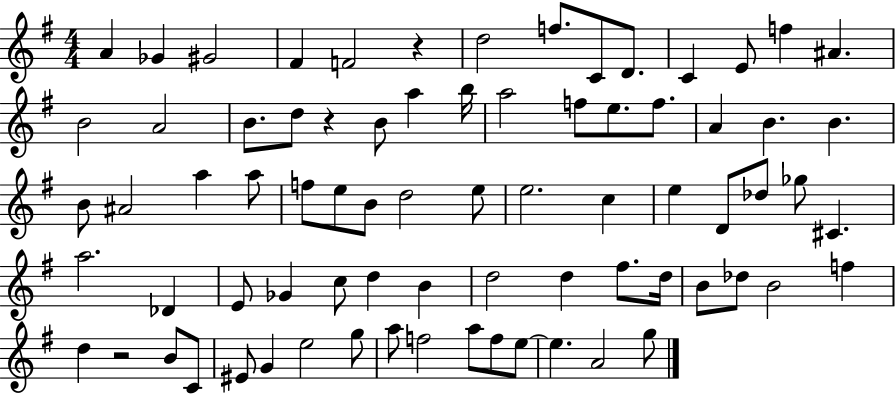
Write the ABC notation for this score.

X:1
T:
M:4/4
L:1/8
K:G
A2 _G2 ^G4 | F2 =F4 z2 | d4 =f3/2 C D3/2 | C2 E =f2 ^A3 |
B4 A4 | B3/2 d z2 B a2 b/2 | a4 =f e3/2 =f3/2 | A2 B3 B3 |
B ^A4 =a2 =a | =f e B d4 e | e6 c2 | e2 D _d _g ^C3 |
a6 _D2 | E _G2 c d2 B2 | d4 d2 f3/2 d/2 | B _d B4 =f2 |
d2 z4 B C | ^E G2 =e4 g | a =f4 a =f e- | e3 A4 g |]